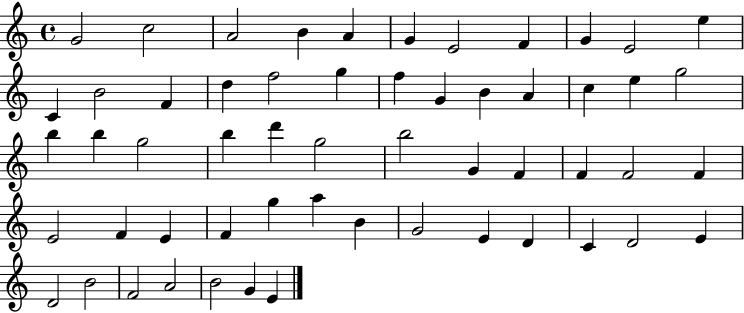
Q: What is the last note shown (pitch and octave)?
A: E4